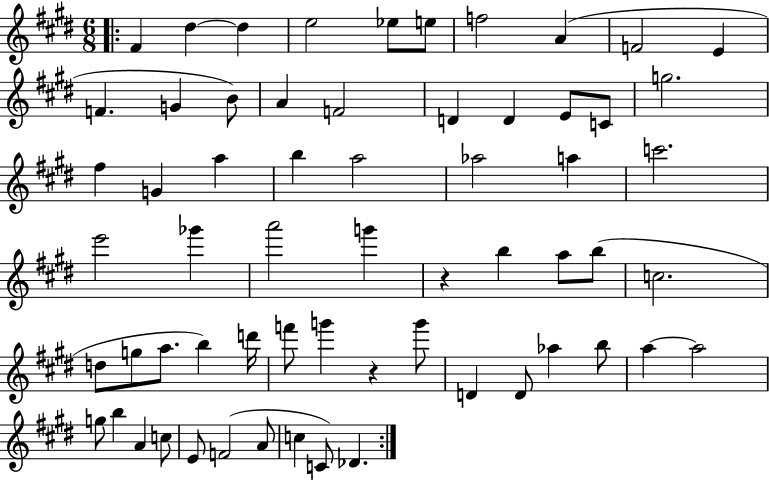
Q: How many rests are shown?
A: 2